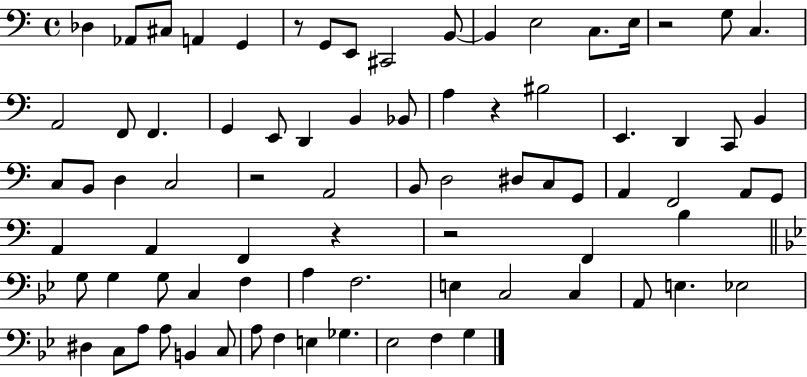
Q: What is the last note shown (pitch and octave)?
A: G3